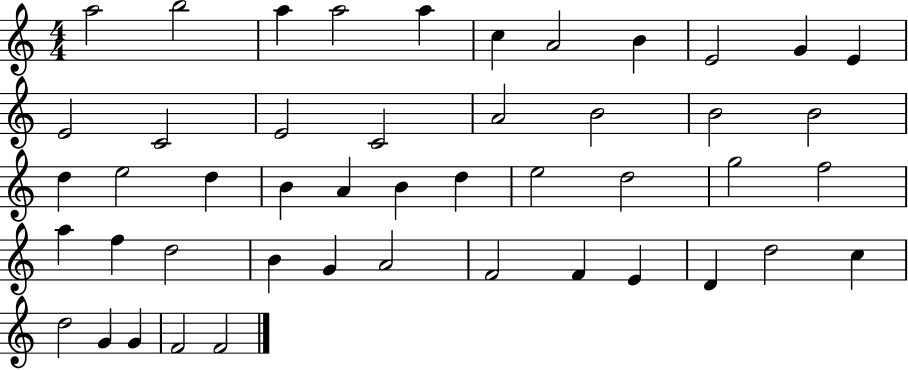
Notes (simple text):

A5/h B5/h A5/q A5/h A5/q C5/q A4/h B4/q E4/h G4/q E4/q E4/h C4/h E4/h C4/h A4/h B4/h B4/h B4/h D5/q E5/h D5/q B4/q A4/q B4/q D5/q E5/h D5/h G5/h F5/h A5/q F5/q D5/h B4/q G4/q A4/h F4/h F4/q E4/q D4/q D5/h C5/q D5/h G4/q G4/q F4/h F4/h